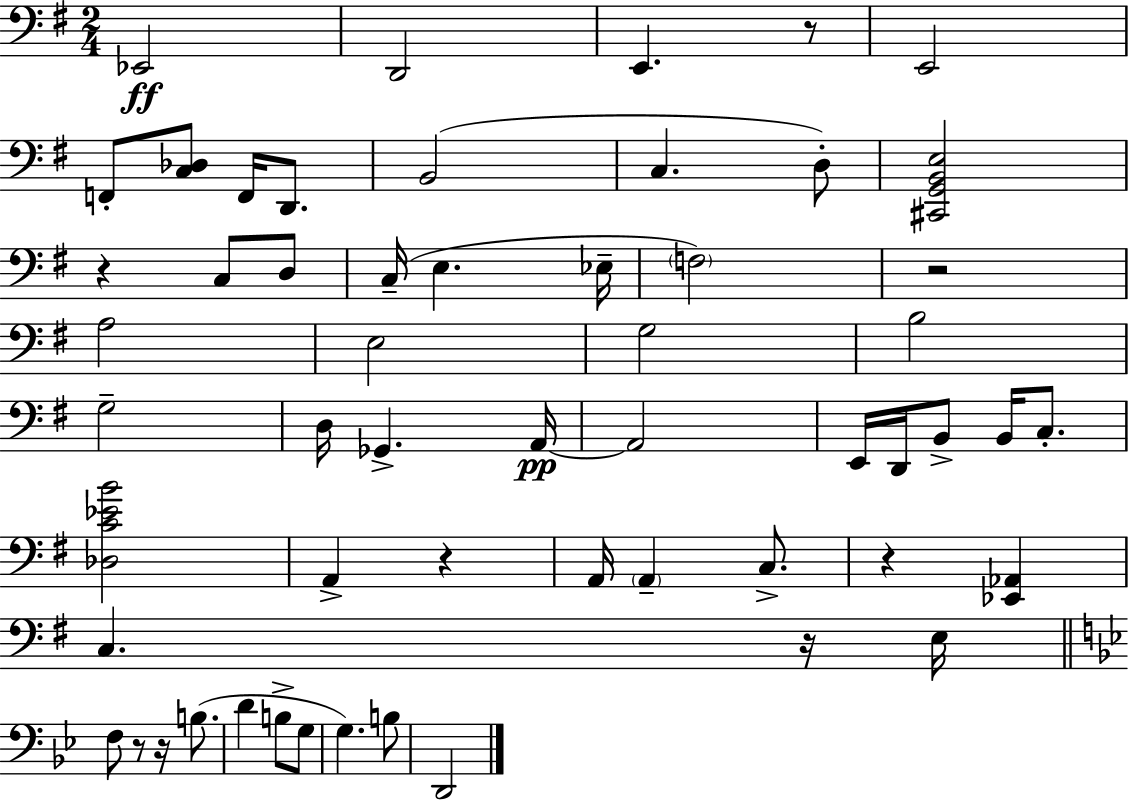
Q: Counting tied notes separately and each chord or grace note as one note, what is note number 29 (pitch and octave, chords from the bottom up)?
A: D2